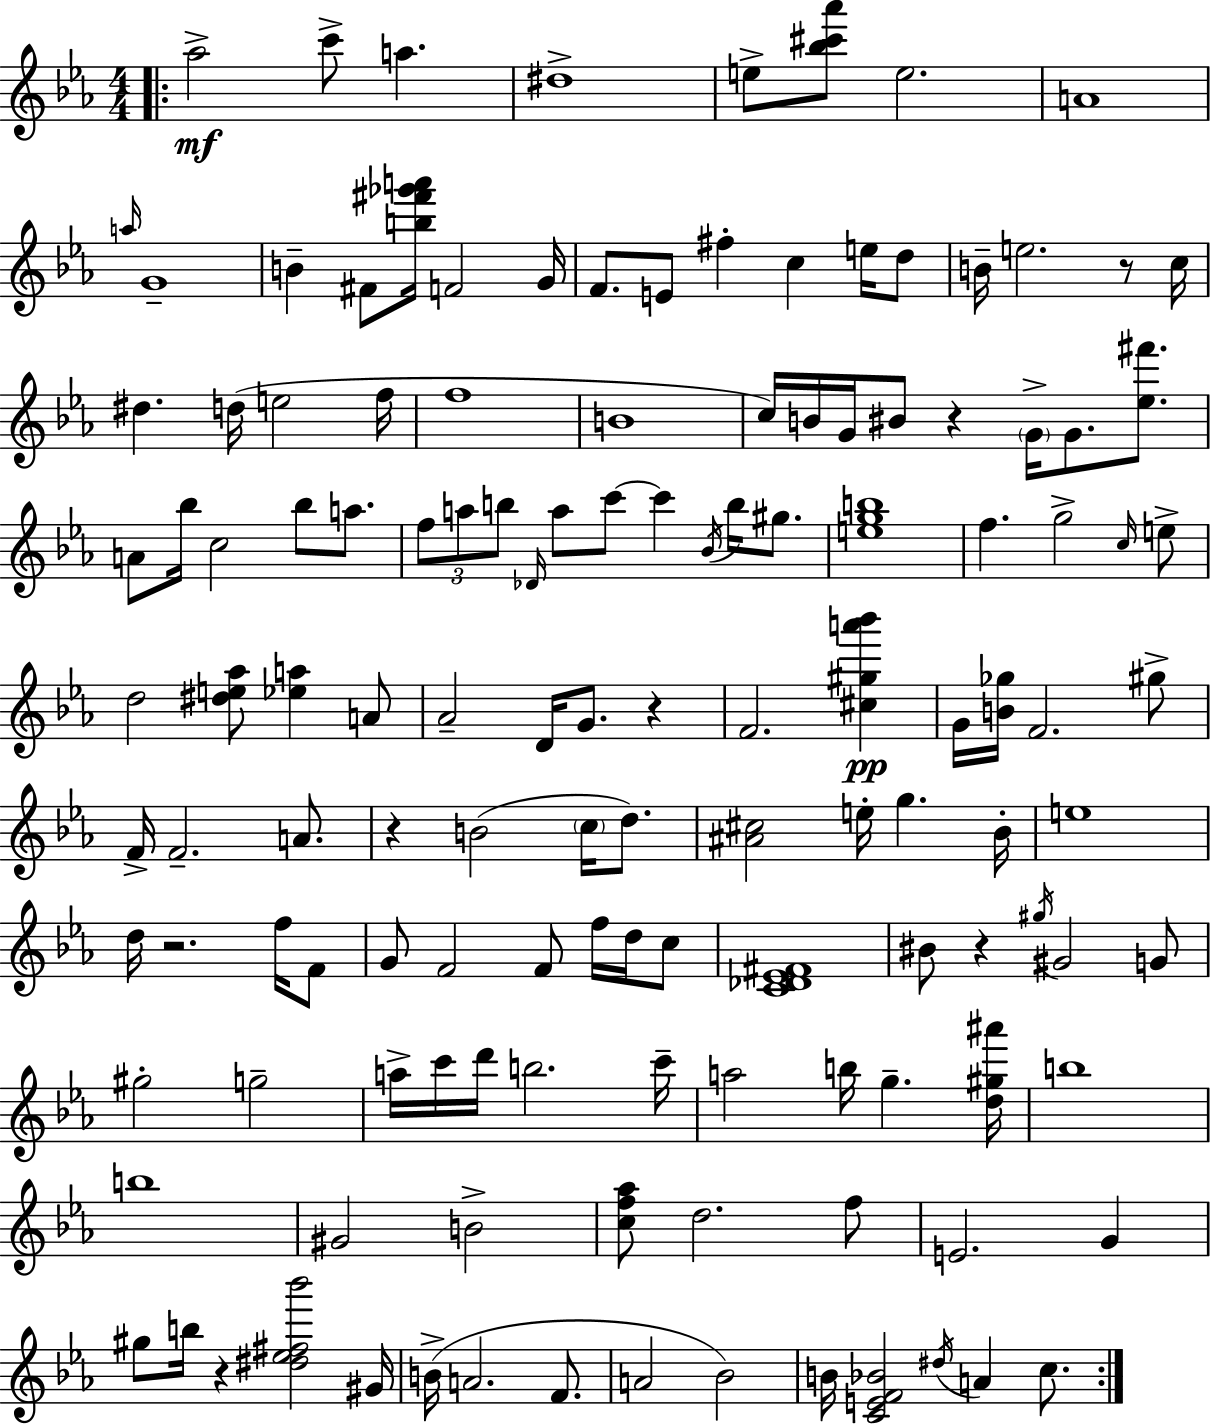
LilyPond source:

{
  \clef treble
  \numericTimeSignature
  \time 4/4
  \key ees \major
  \repeat volta 2 { \bar ".|:" aes''2->\mf c'''8-> a''4. | dis''1-> | e''8-> <bes'' cis''' aes'''>8 e''2. | a'1 | \break \grace { a''16 } g'1-- | b'4-- fis'8 <b'' fis''' ges''' a'''>16 f'2 g'16 | f'8. e'8 fis''4-. c''4 e''16 d''8 | b'16-- e''2. r8 c''16 | \break dis''4. d''16( e''2 f''16 | f''1 | b'1 | c''16) b'16 g'16 bis'8 r4 \parenthesize g'16-> g'8. <ees'' fis'''>8. | \break a'8 bes''16 c''2 bes''8 a''8. | \tuplet 3/2 { f''8 a''8 b''8 } \grace { des'16 } a''8 c'''8~ c'''4 \acciaccatura { bes'16 } b''16 gis''8. | <e'' g'' b''>1 | f''4. g''2-> \grace { c''16 } e''8-> | \break d''2 <dis'' e'' aes''>8 <ees'' a''>4 a'8 | aes'2-- d'16 g'8. r4 | f'2. <cis'' gis'' a''' bes'''>4\pp | g'16 <b' ges''>16 f'2. gis''8-> | \break f'16-> f'2.-- a'8. | r4 b'2( \parenthesize c''16 d''8.) | <ais' cis''>2 e''16-. g''4. bes'16-. | e''1 | \break d''16 r2. f''16 f'8 | g'8 f'2 f'8 f''16 d''16 c''8 | <c' des' ees' fis'>1 | bis'8 r4 \acciaccatura { gis''16 } gis'2 g'8 | \break gis''2-. g''2-- | a''16-> c'''16 d'''16 b''2. c'''16-- | a''2 b''16 g''4.-- <d'' gis'' ais'''>16 | b''1 | \break b''1 | gis'2 b'2-> | <c'' f'' aes''>8 d''2. f''8 | e'2. g'4 | \break gis''8 b''16 r4 <dis'' ees'' fis'' bes'''>2 gis'16 | b'16->( a'2. f'8. | a'2 bes'2) | b'16 <c' e' f' bes'>2 \acciaccatura { dis''16 } a'4 c''8. | \break }
}